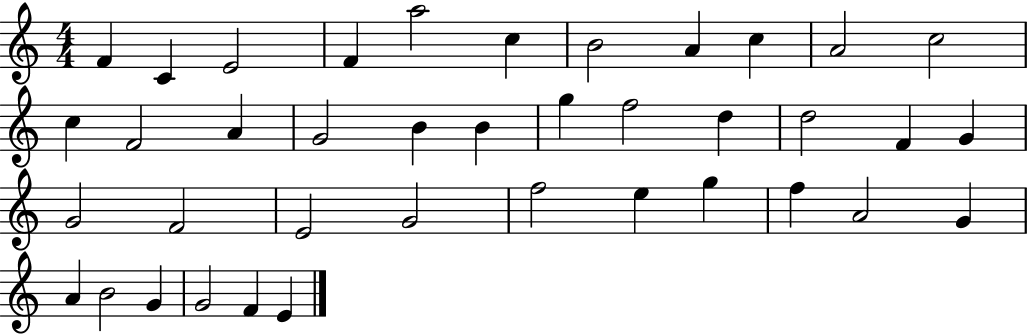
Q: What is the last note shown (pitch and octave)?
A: E4